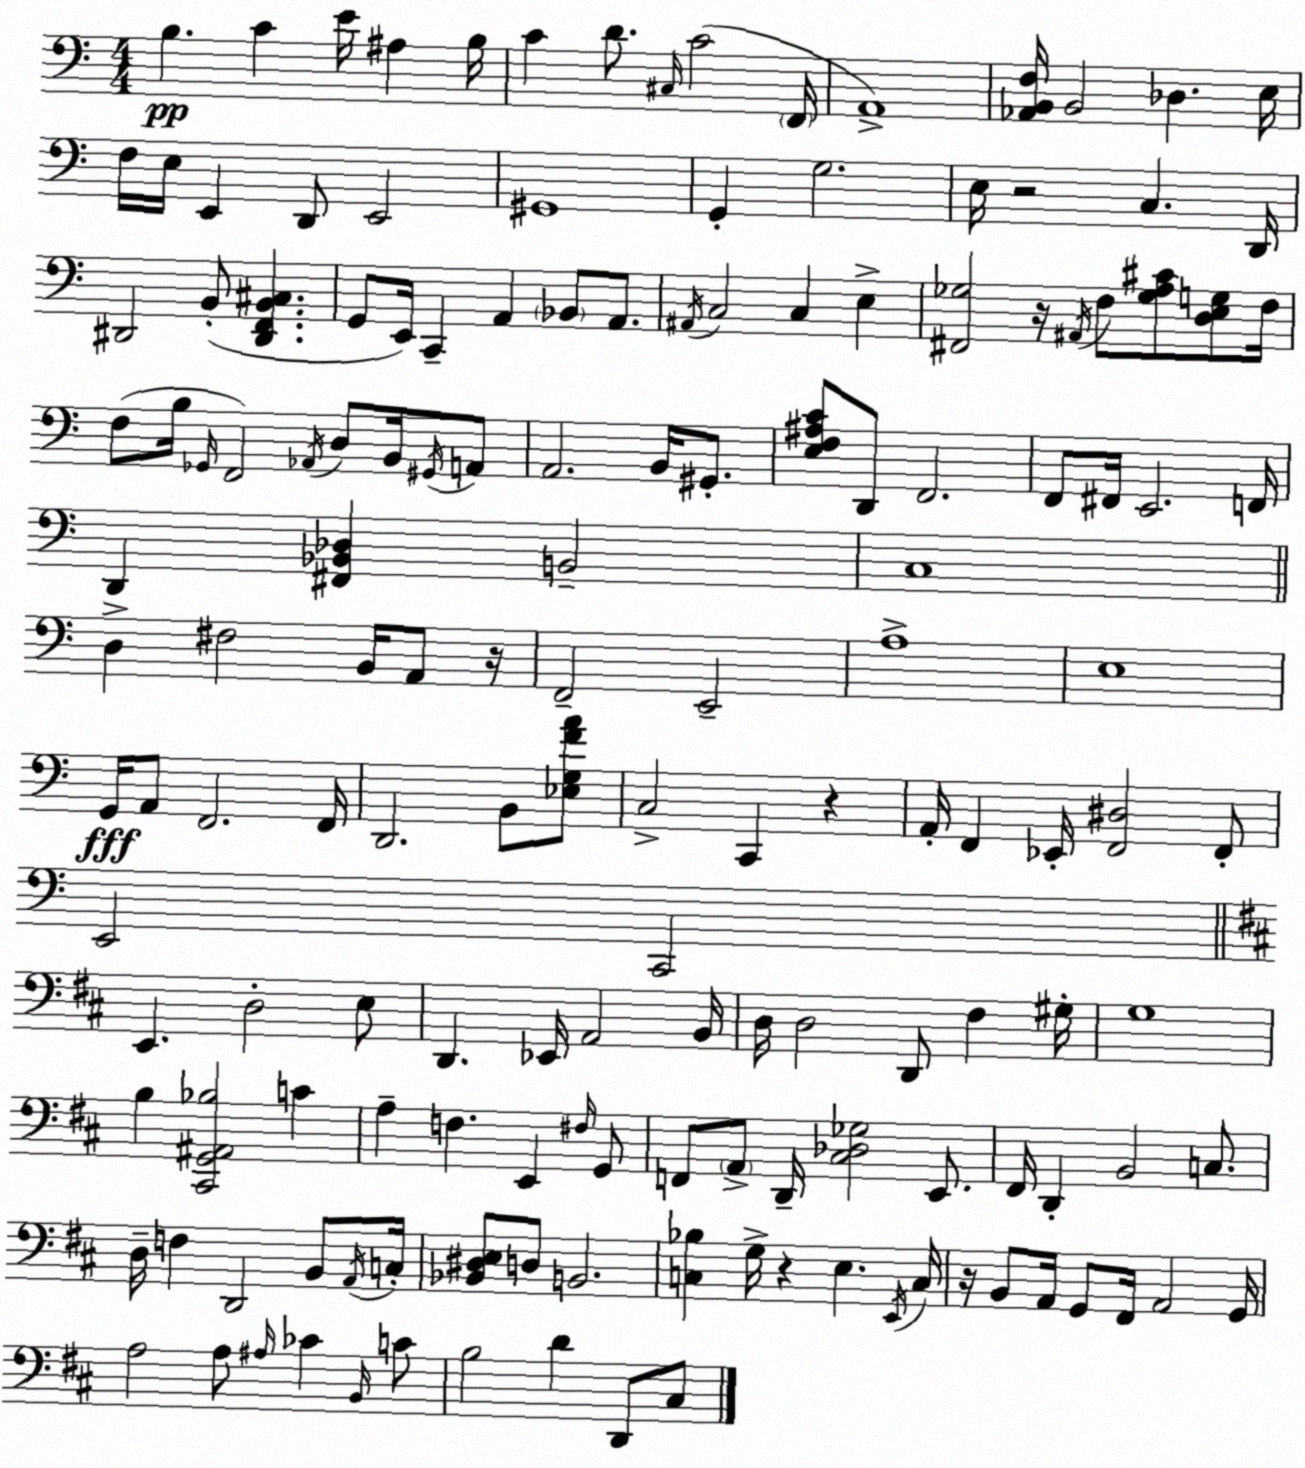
X:1
T:
M:4/4
L:1/8
K:C clef=bass
!pp!B,3 C2 E/2 ^A,2 B,/2 | C2 D3/2 {^C,/2} (=C4 F,,/2 | !accent!A,,8) | [_A,,B,,F,]/2 B,,4 _D,3 E,/2 |
F,/2 E,/2 E,,2 D,, E,,4 | ^G,,8 | .G,,2 G,6 | E,/2 z4 C,3 D,,/2 |
^D,,4 (.B,, [^D,,F,,B,,^C,]3 | G,, E,,/2) !tenuto!C,,2 A,,2 _B,, A,,3/2 | {/^A,,/2} C,4 C,2 !accent!E,2 | [^F,,_G,]4 z/2 {/^A,,/2} =F, [_G,=A,^C] [D,E,=G,] =F,/2 |
(F, B,/2 {_G,,/2} F,,4) {/_A,,/2} D, B,,/2 {/^G,,/2} =A,, | A,,6 B,,/2 .^G,,3/2 | [E,F,^A,C] D,, F,,6 | F,, ^F,,/2 E,,6 =F,,/2 |
D,,2 [^F,,_B,,_D,]2 !tenuto!=B,,4 | C,8 ||
K:C clef=bass
!accent!D,2 ^F,4 B,,/2 A,, z/2 | !tenuto!F,,4 !tenuto!E,,4 | !accent!A,8 | E,8 |
!fff!G,,/2 A,, F,,6 F,,/2 | D,,6 B,, [_E,G,FA] | !accent!C,4 C,,2 z2 | .A,,/2 F,,2 ._E,,/2 [F,,^D,]4 .F,, |
E,,4 C,,4 ||
K:D clef=bass
E,,3 .D,4 E, | D,,3 _E,,/2 A,,4 B,,/2 | D,/2 D,4 D,, F,2 .^G,/2 | G,8 |
B,2 [C,,G,,^A,,_B,]4 =C2 | !tenuto!A,2 =F,3 E,,2 {^F,/2} G,, | =F,, !accent!A,, !tenuto!D,,/2 [C,_D,_G,]4 E,,3/2 | F,,/2 .D,,2 B,,4 =C,3/2 |
!tenuto!D,/2 =F,2 D,,4 B,, {/A,,/2} .=C,/2 | [_B,,^D,E,] =D, =B,,6 | [=C,_B,]2 !accent!G,/2 z2 E,3 {/E,,/2} =C,/2 | z/2 B,, A,,/2 G,, F,,/2 A,,4 G,,/2 |
A,4 A, {^A,/2} _C2 {B,,/2} =C | B,4 D2 D,, C, |]